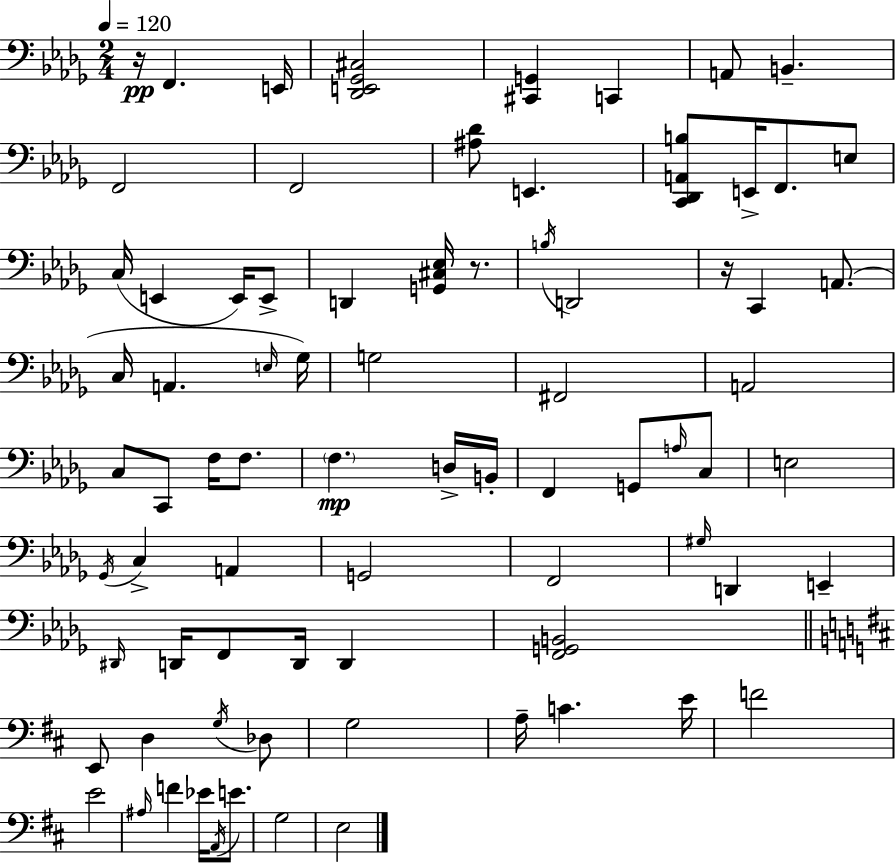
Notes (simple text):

R/s F2/q. E2/s [Db2,E2,Gb2,C#3]/h [C#2,G2]/q C2/q A2/e B2/q. F2/h F2/h [A#3,Db4]/e E2/q. [C2,Db2,A2,B3]/e E2/s F2/e. E3/e C3/s E2/q E2/s E2/e D2/q [G2,C#3,Eb3]/s R/e. {B3/s} D2/h R/s C2/q A2/e. C3/s A2/q. {E3/s} Gb3/s G3/h F#2/h A2/h C3/e C2/e F3/s F3/e. F3/q. D3/s B2/s F2/q G2/e {A3/s} C3/e E3/h {Gb2/s} C3/q A2/q G2/h F2/h {G#3/s} D2/q E2/q {D#2/s} D2/s F2/e D2/s D2/q [F2,G2,B2]/h E2/e D3/q {G3/s} Db3/e G3/h A3/s C4/q. E4/s F4/h E4/h {A#3/s} F4/q Eb4/s {A2/s} E4/e. G3/h E3/h